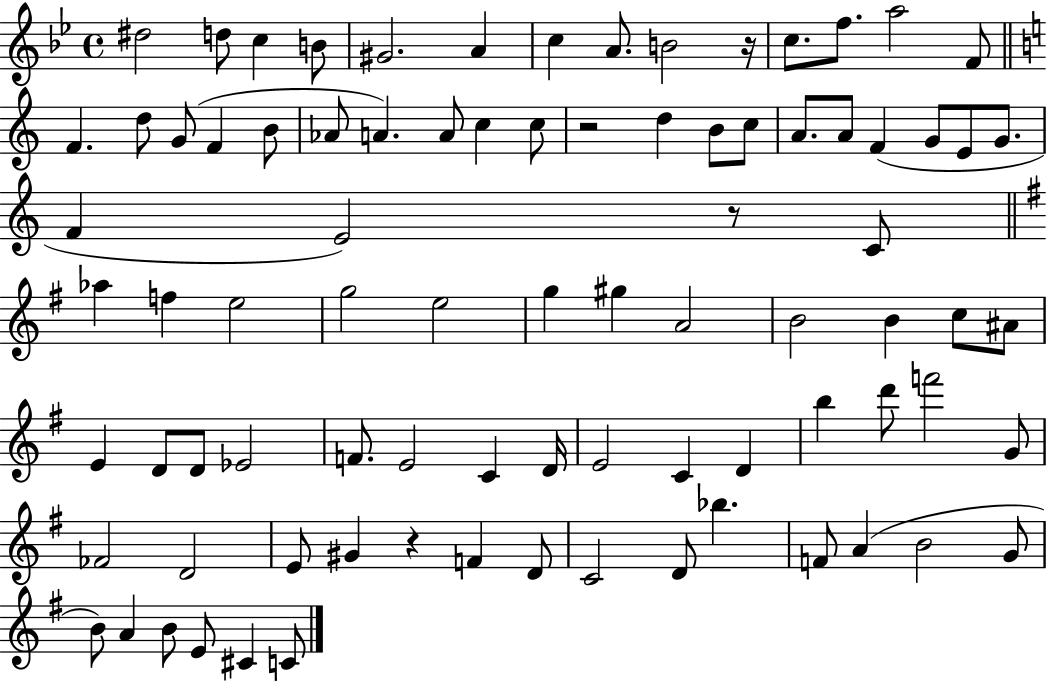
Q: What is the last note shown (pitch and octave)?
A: C4